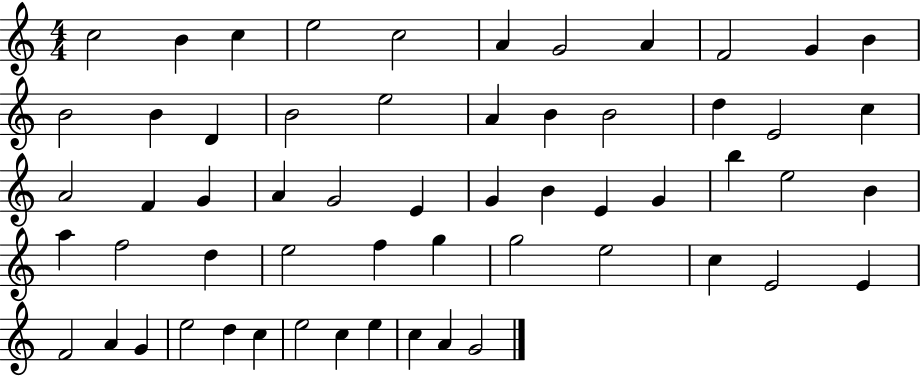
C5/h B4/q C5/q E5/h C5/h A4/q G4/h A4/q F4/h G4/q B4/q B4/h B4/q D4/q B4/h E5/h A4/q B4/q B4/h D5/q E4/h C5/q A4/h F4/q G4/q A4/q G4/h E4/q G4/q B4/q E4/q G4/q B5/q E5/h B4/q A5/q F5/h D5/q E5/h F5/q G5/q G5/h E5/h C5/q E4/h E4/q F4/h A4/q G4/q E5/h D5/q C5/q E5/h C5/q E5/q C5/q A4/q G4/h